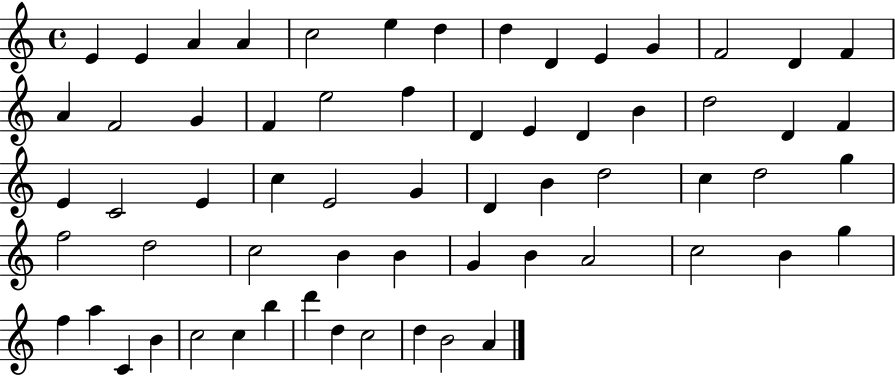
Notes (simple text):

E4/q E4/q A4/q A4/q C5/h E5/q D5/q D5/q D4/q E4/q G4/q F4/h D4/q F4/q A4/q F4/h G4/q F4/q E5/h F5/q D4/q E4/q D4/q B4/q D5/h D4/q F4/q E4/q C4/h E4/q C5/q E4/h G4/q D4/q B4/q D5/h C5/q D5/h G5/q F5/h D5/h C5/h B4/q B4/q G4/q B4/q A4/h C5/h B4/q G5/q F5/q A5/q C4/q B4/q C5/h C5/q B5/q D6/q D5/q C5/h D5/q B4/h A4/q